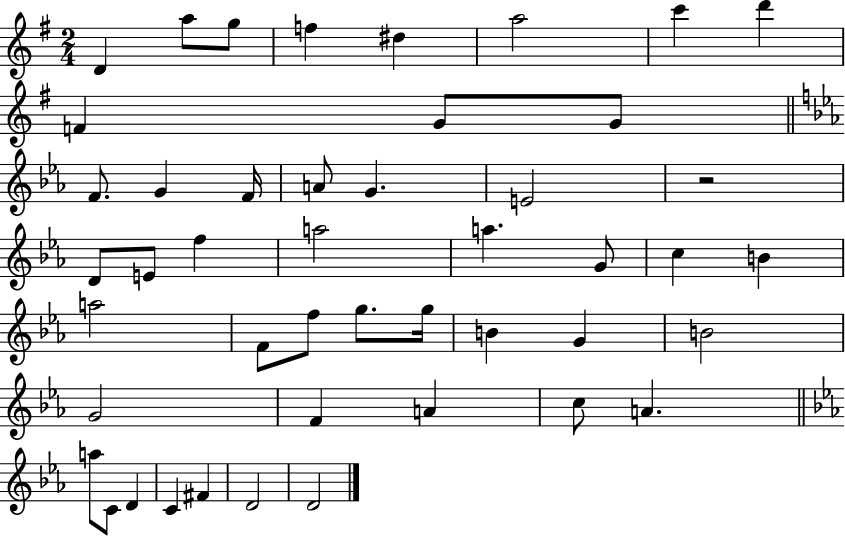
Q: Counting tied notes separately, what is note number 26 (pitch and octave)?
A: A5